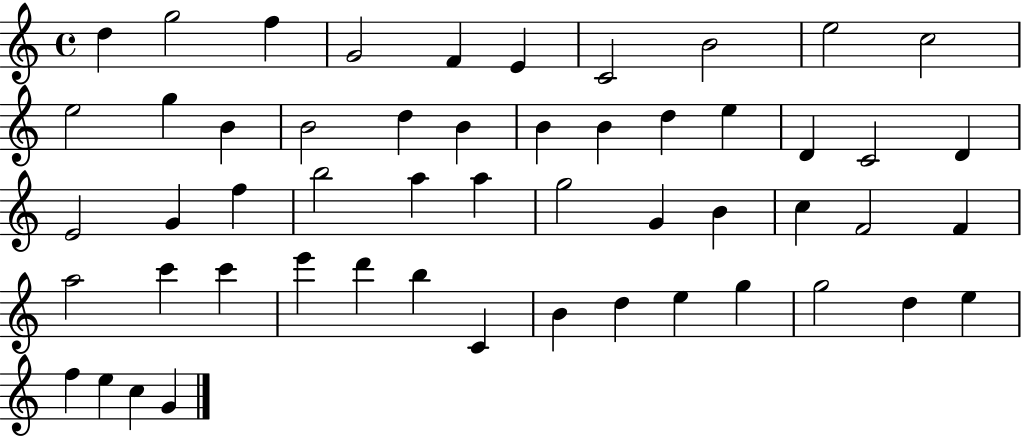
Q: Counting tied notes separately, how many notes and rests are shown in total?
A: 53